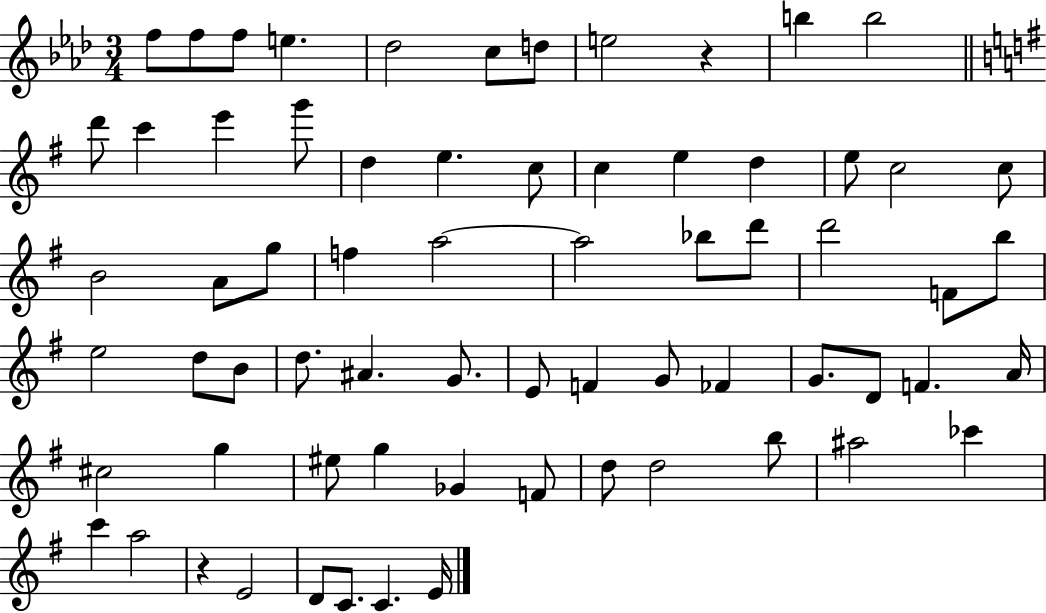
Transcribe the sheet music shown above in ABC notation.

X:1
T:
M:3/4
L:1/8
K:Ab
f f f =e3 | d4 c =d | =e4 z2 | =b2 =b4 ||
K:G
d' c'2 e'2 g' | d2 e3 c | c2 e2 d2 | e c4 c |
B4 A g | =f2 a4- | a4 _b d' | d'4 =F b |
e4 d B | d3/2 ^A3 G3/2 | E =F2 G _F2 | G3/2 D =F3 A/2 |
^c4 g2 | ^e g2 _G2 =F | d d4 b | ^a4 _c'2 |
c'2 a4 | z2 E4 | D C3/2 C3 E/2 |]